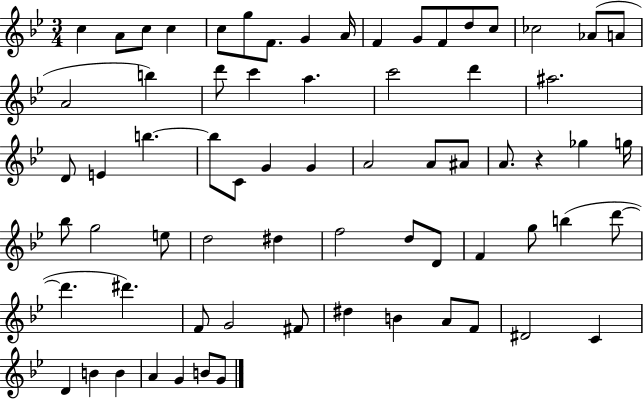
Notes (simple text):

C5/q A4/e C5/e C5/q C5/e G5/e F4/e. G4/q A4/s F4/q G4/e F4/e D5/e C5/e Cb5/h Ab4/e A4/e A4/h B5/q D6/e C6/q A5/q. C6/h D6/q A#5/h. D4/e E4/q B5/q. B5/e C4/e G4/q G4/q A4/h A4/e A#4/e A4/e. R/q Gb5/q G5/s Bb5/e G5/h E5/e D5/h D#5/q F5/h D5/e D4/e F4/q G5/e B5/q D6/e D6/q. D#6/q. F4/e G4/h F#4/e D#5/q B4/q A4/e F4/e D#4/h C4/q D4/q B4/q B4/q A4/q G4/q B4/e G4/e